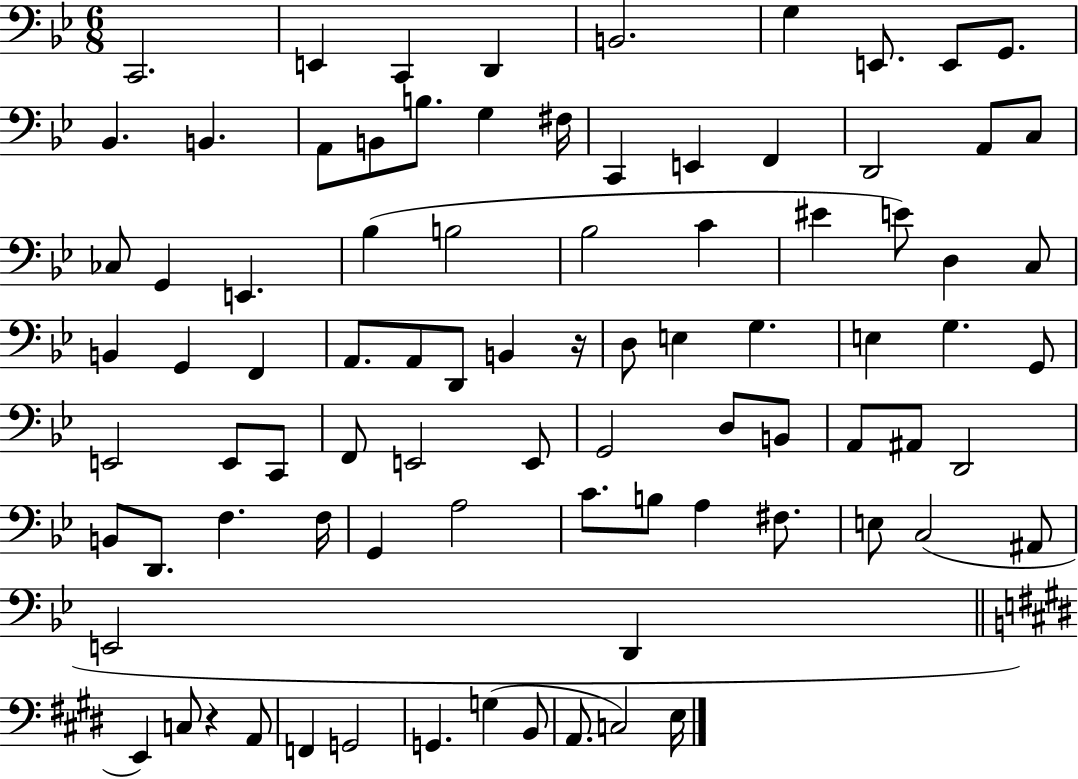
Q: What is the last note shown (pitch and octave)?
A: E3